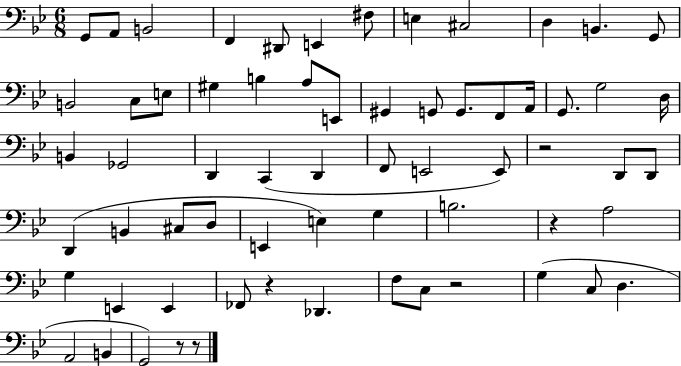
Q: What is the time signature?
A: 6/8